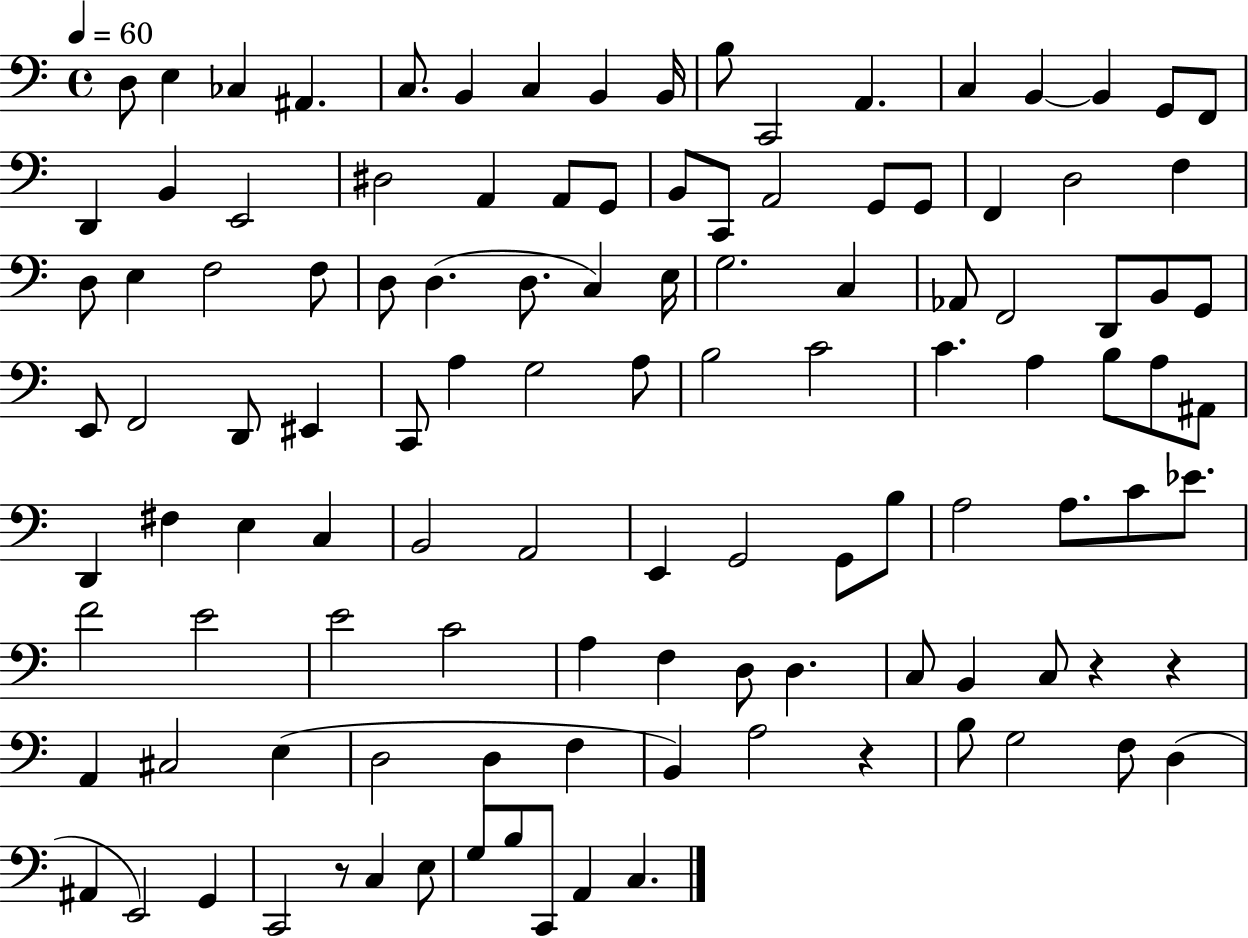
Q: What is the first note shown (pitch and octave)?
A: D3